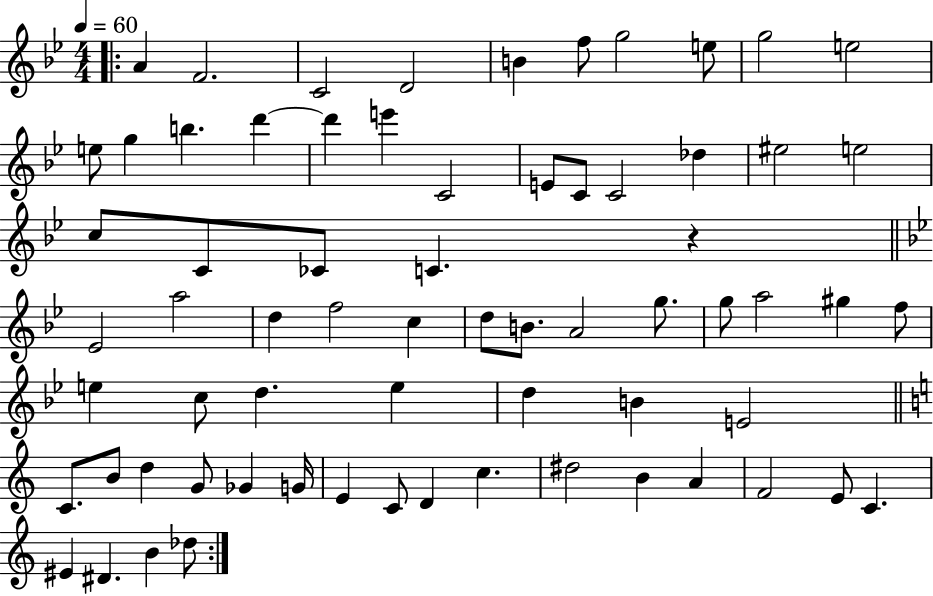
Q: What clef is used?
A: treble